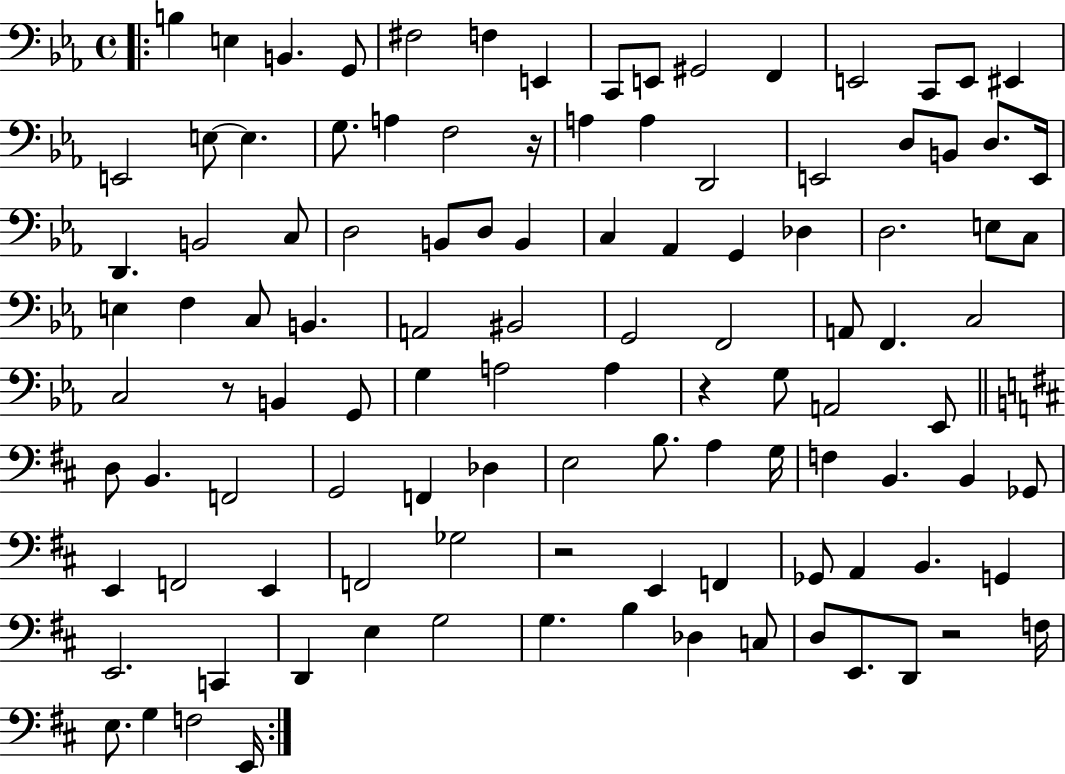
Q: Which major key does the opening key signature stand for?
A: Eb major